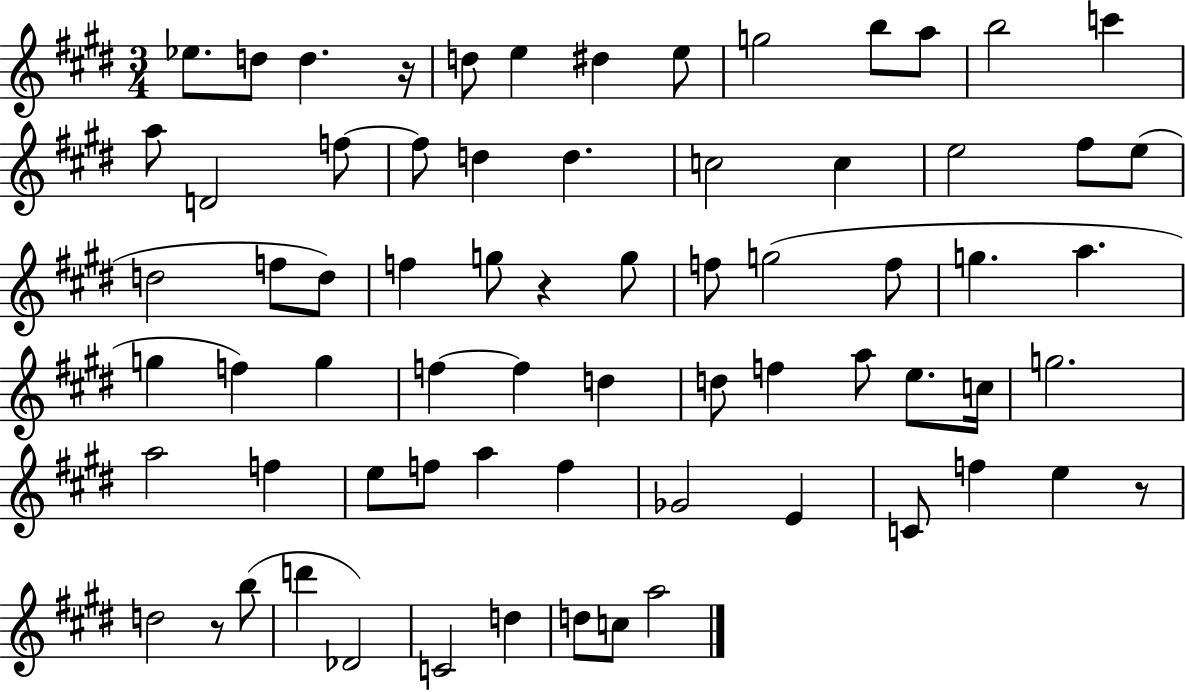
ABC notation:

X:1
T:
M:3/4
L:1/8
K:E
_e3/2 =d =d3 z/2 | =d e2 ^d2 e | =g4 b a | b4 =c'2 |
a =D4 =f- | =f =d2 =d3 | =c4 =c2 | e4 f (e |
=d4 =f =d) | =f2 =g z2 =g | =f (=g4 =f | =g3 a3 |
=g2 =f2) =g2 | =f2- =f2 =d2 | =d =f2 a e3/2 =c/2 | =g6 |
a4 =f2 | e =f a2 =f2 | _G4 E2 | =C =f2 e2 z |
=d4 z (b | =d'2 _D4) | =C4 =d2 | =d =c a4 |]